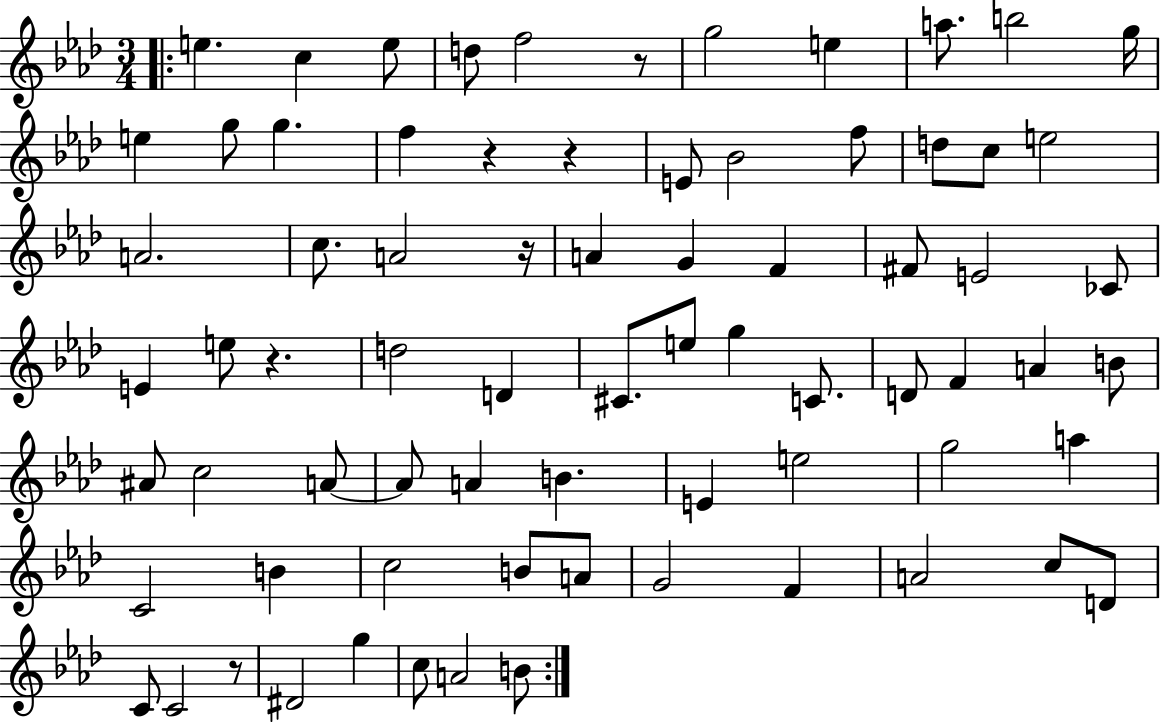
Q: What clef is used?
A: treble